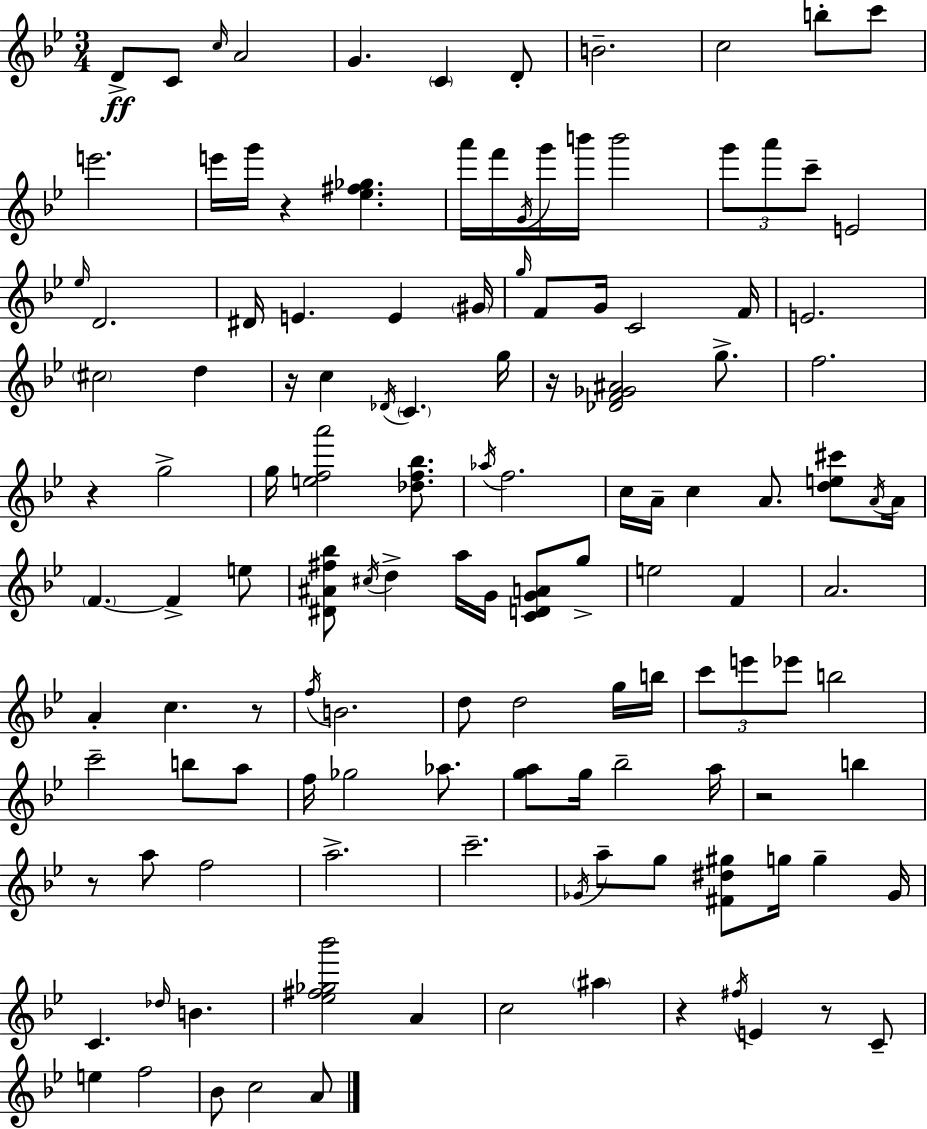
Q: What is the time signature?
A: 3/4